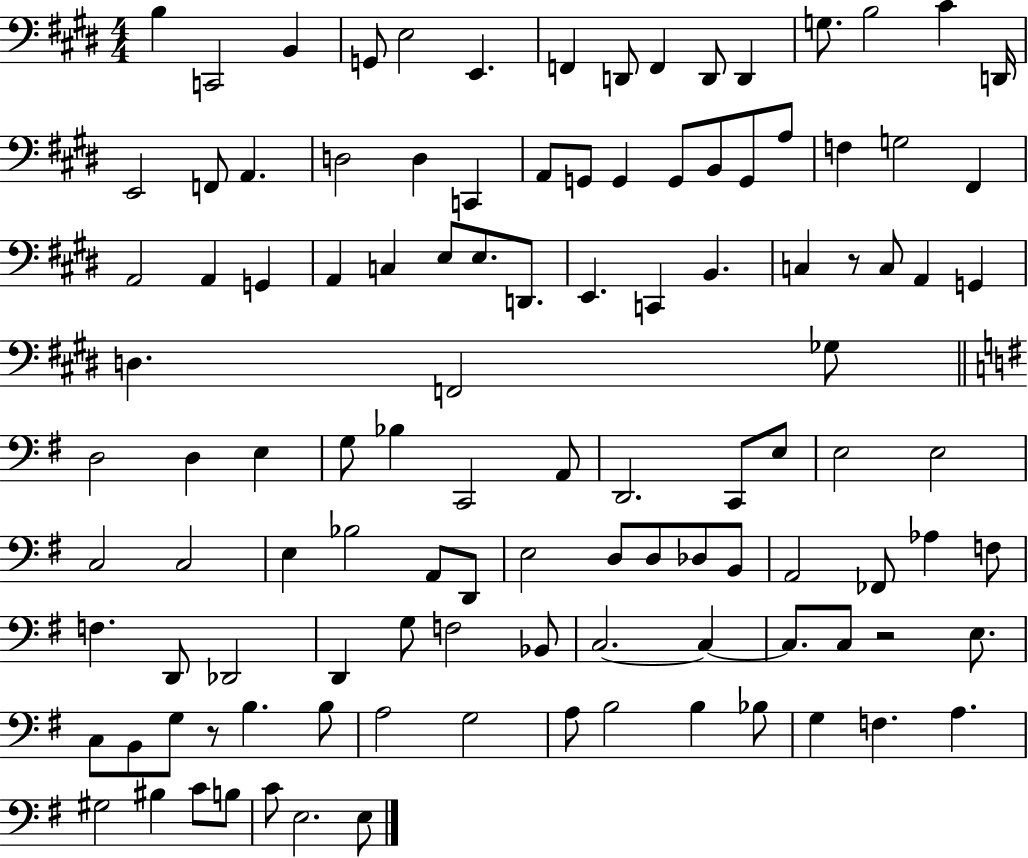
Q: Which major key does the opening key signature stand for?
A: E major